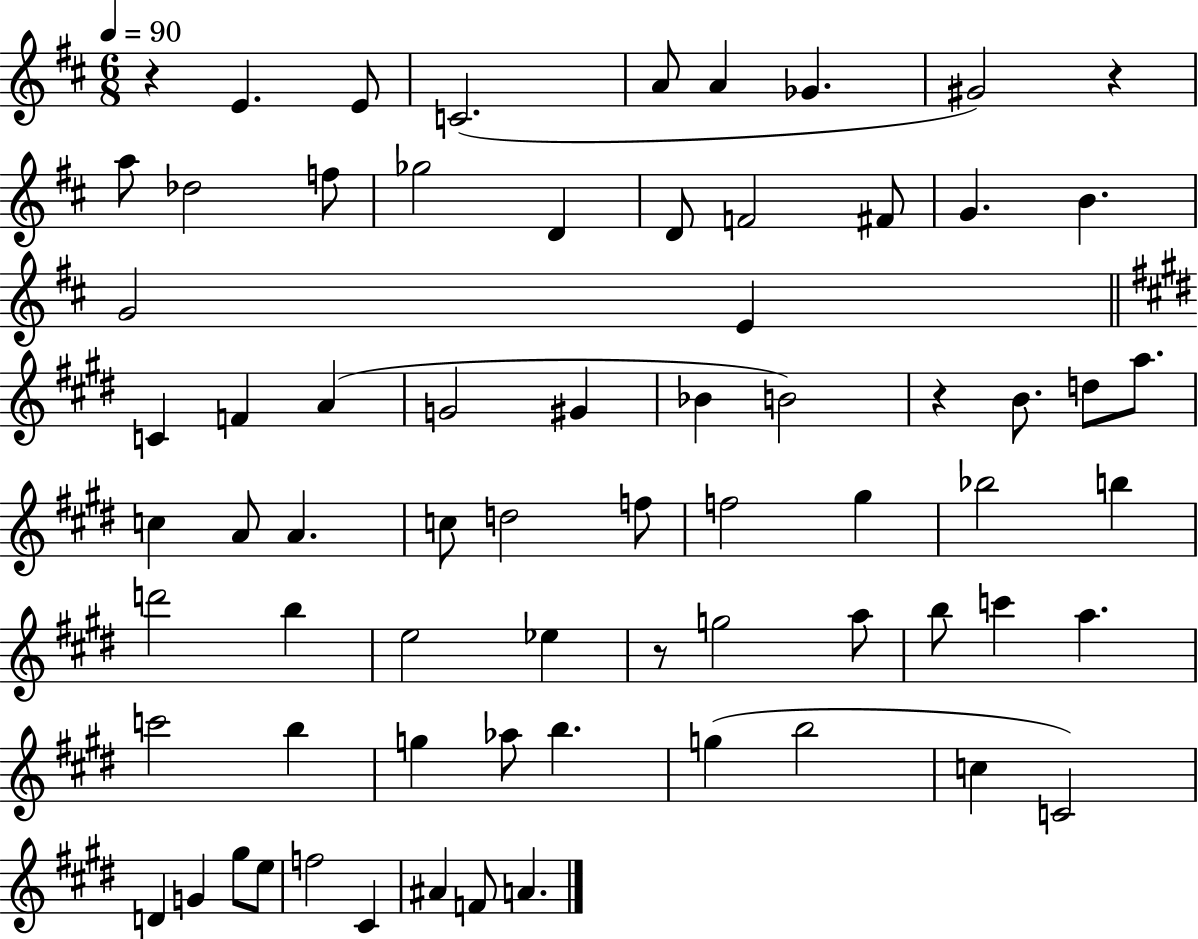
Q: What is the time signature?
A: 6/8